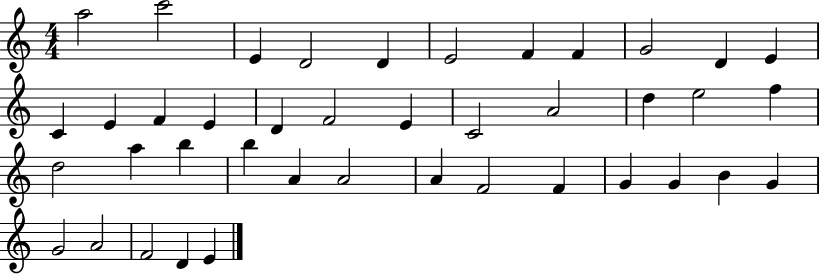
{
  \clef treble
  \numericTimeSignature
  \time 4/4
  \key c \major
  a''2 c'''2 | e'4 d'2 d'4 | e'2 f'4 f'4 | g'2 d'4 e'4 | \break c'4 e'4 f'4 e'4 | d'4 f'2 e'4 | c'2 a'2 | d''4 e''2 f''4 | \break d''2 a''4 b''4 | b''4 a'4 a'2 | a'4 f'2 f'4 | g'4 g'4 b'4 g'4 | \break g'2 a'2 | f'2 d'4 e'4 | \bar "|."
}